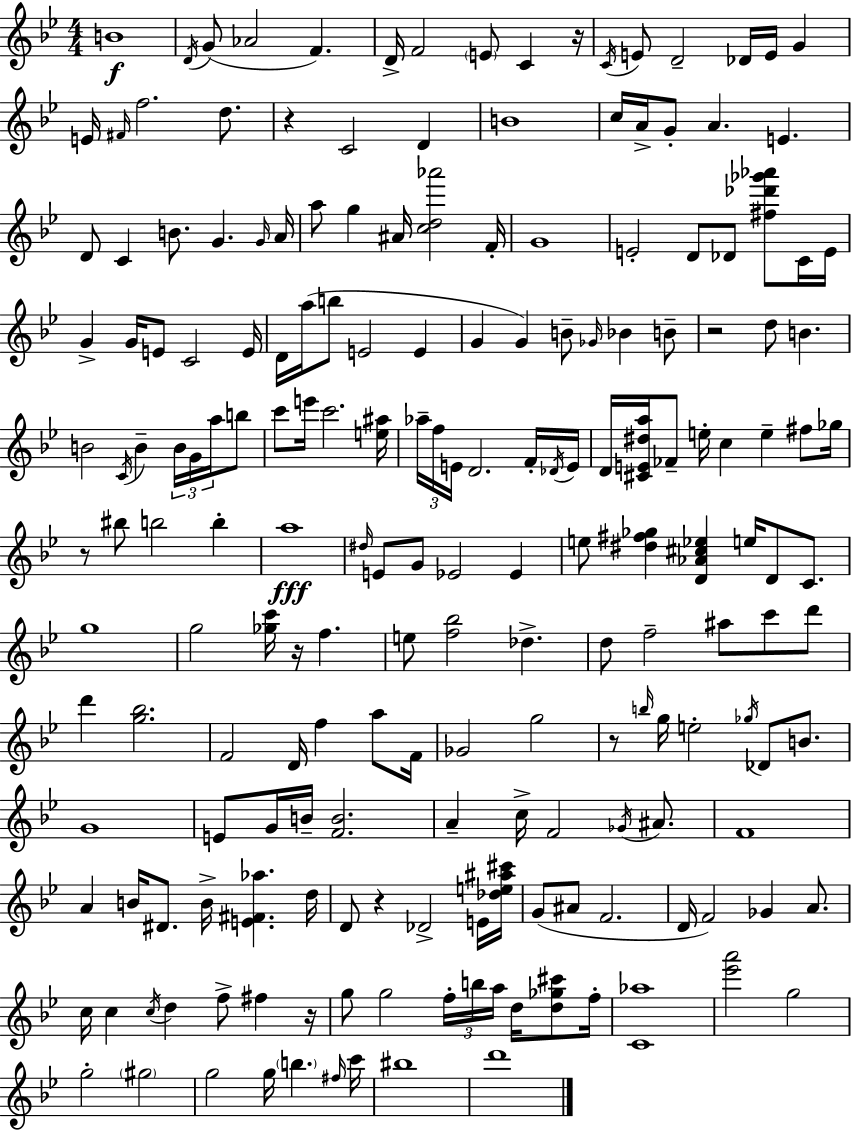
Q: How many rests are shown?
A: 8